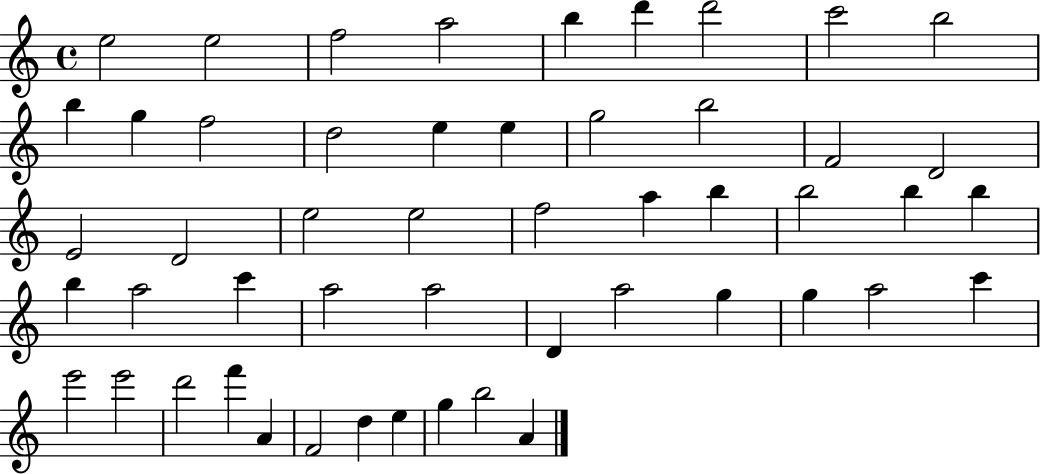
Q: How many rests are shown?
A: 0